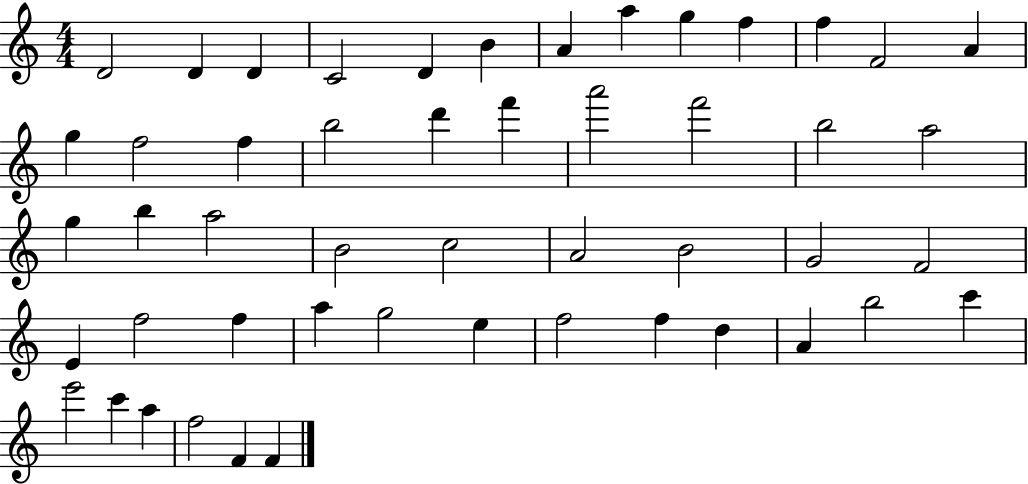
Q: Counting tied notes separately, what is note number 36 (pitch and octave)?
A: A5